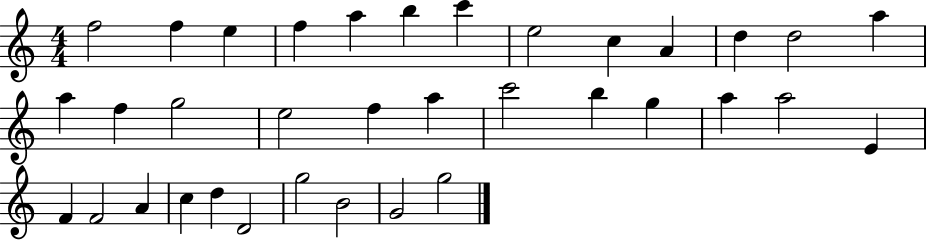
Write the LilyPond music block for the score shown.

{
  \clef treble
  \numericTimeSignature
  \time 4/4
  \key c \major
  f''2 f''4 e''4 | f''4 a''4 b''4 c'''4 | e''2 c''4 a'4 | d''4 d''2 a''4 | \break a''4 f''4 g''2 | e''2 f''4 a''4 | c'''2 b''4 g''4 | a''4 a''2 e'4 | \break f'4 f'2 a'4 | c''4 d''4 d'2 | g''2 b'2 | g'2 g''2 | \break \bar "|."
}